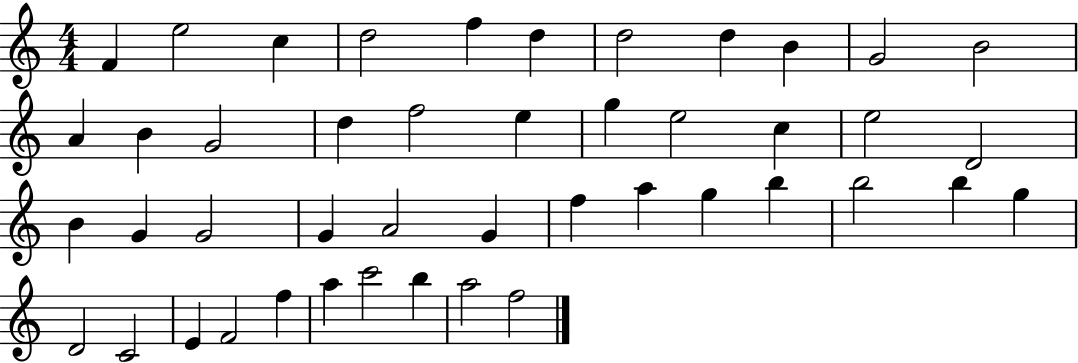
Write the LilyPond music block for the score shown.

{
  \clef treble
  \numericTimeSignature
  \time 4/4
  \key c \major
  f'4 e''2 c''4 | d''2 f''4 d''4 | d''2 d''4 b'4 | g'2 b'2 | \break a'4 b'4 g'2 | d''4 f''2 e''4 | g''4 e''2 c''4 | e''2 d'2 | \break b'4 g'4 g'2 | g'4 a'2 g'4 | f''4 a''4 g''4 b''4 | b''2 b''4 g''4 | \break d'2 c'2 | e'4 f'2 f''4 | a''4 c'''2 b''4 | a''2 f''2 | \break \bar "|."
}